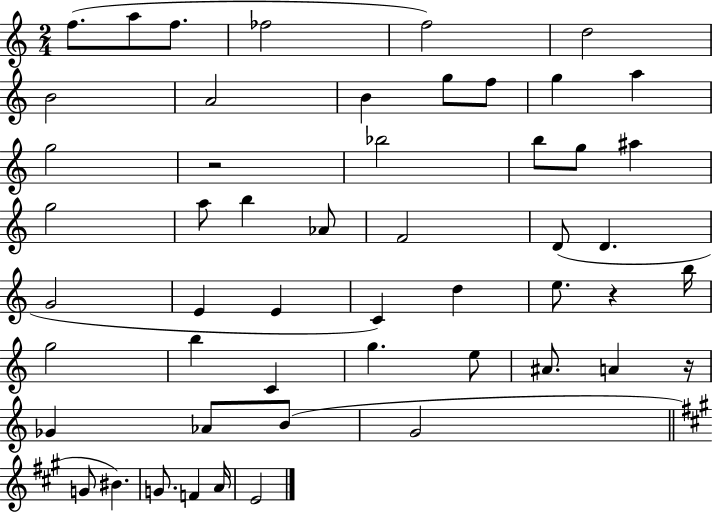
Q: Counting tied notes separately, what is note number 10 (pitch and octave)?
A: G5